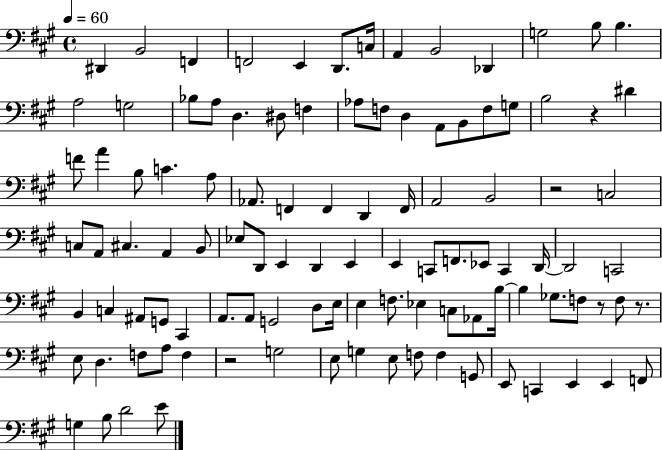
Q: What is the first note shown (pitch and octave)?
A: D#2